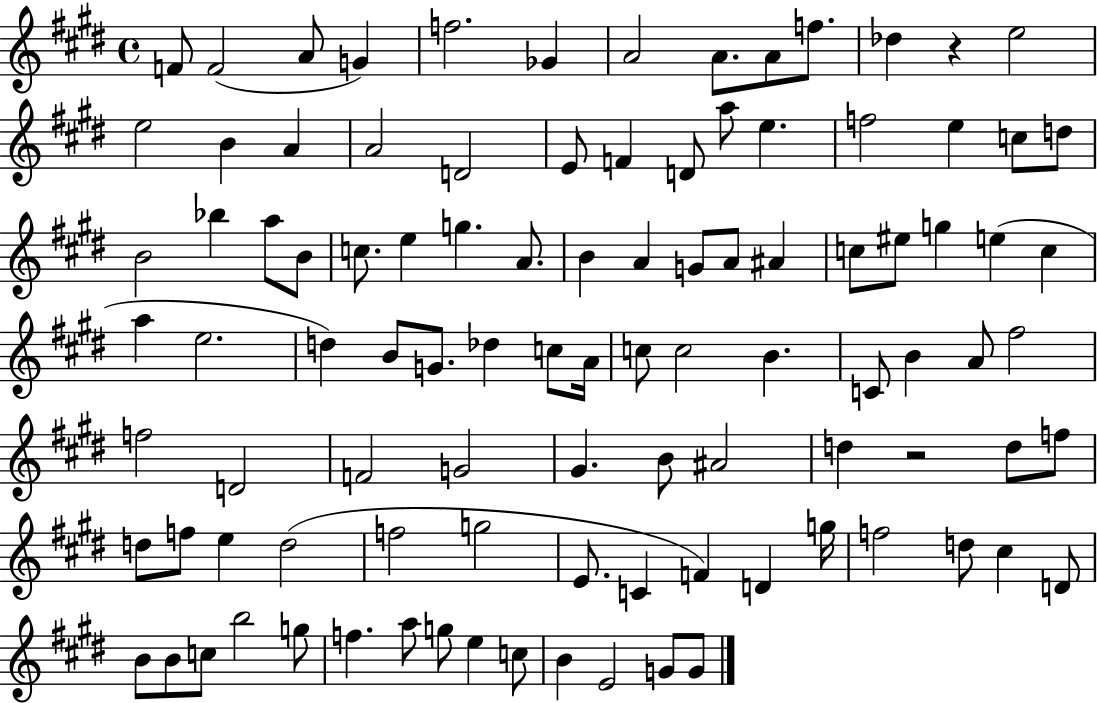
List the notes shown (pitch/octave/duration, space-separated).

F4/e F4/h A4/e G4/q F5/h. Gb4/q A4/h A4/e. A4/e F5/e. Db5/q R/q E5/h E5/h B4/q A4/q A4/h D4/h E4/e F4/q D4/e A5/e E5/q. F5/h E5/q C5/e D5/e B4/h Bb5/q A5/e B4/e C5/e. E5/q G5/q. A4/e. B4/q A4/q G4/e A4/e A#4/q C5/e E#5/e G5/q E5/q C5/q A5/q E5/h. D5/q B4/e G4/e. Db5/q C5/e A4/s C5/e C5/h B4/q. C4/e B4/q A4/e F#5/h F5/h D4/h F4/h G4/h G#4/q. B4/e A#4/h D5/q R/h D5/e F5/e D5/e F5/e E5/q D5/h F5/h G5/h E4/e. C4/q F4/q D4/q G5/s F5/h D5/e C#5/q D4/e B4/e B4/e C5/e B5/h G5/e F5/q. A5/e G5/e E5/q C5/e B4/q E4/h G4/e G4/e